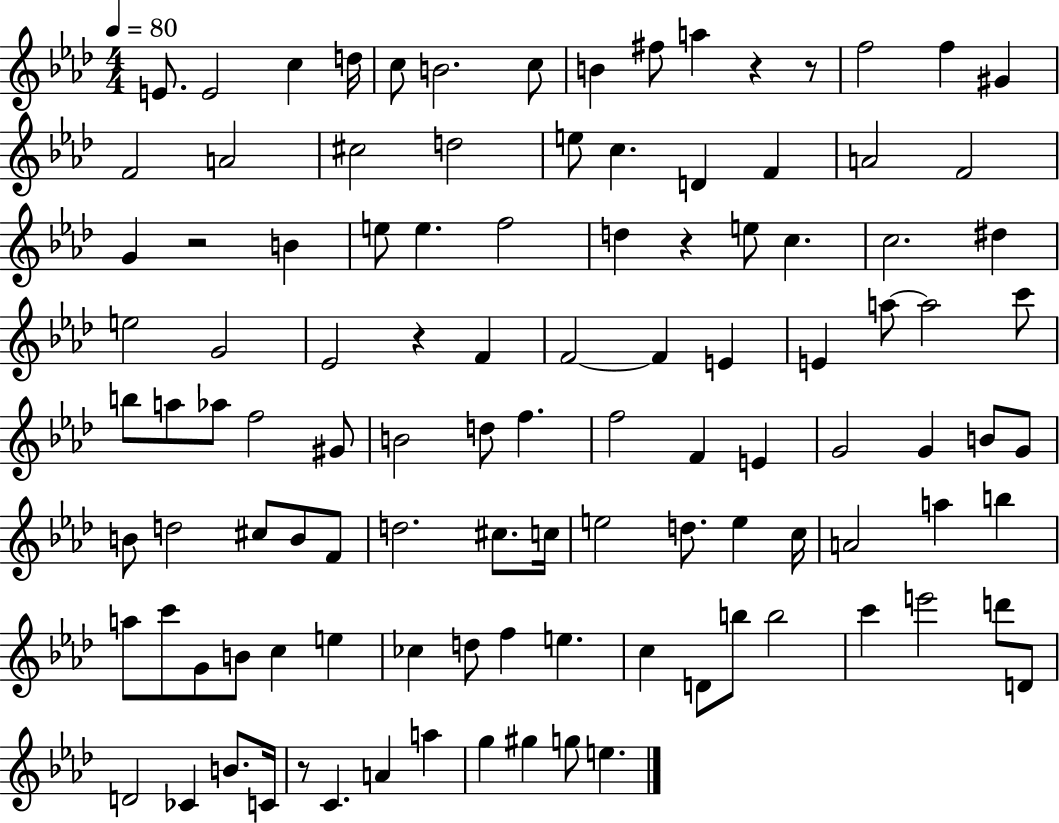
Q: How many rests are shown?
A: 6